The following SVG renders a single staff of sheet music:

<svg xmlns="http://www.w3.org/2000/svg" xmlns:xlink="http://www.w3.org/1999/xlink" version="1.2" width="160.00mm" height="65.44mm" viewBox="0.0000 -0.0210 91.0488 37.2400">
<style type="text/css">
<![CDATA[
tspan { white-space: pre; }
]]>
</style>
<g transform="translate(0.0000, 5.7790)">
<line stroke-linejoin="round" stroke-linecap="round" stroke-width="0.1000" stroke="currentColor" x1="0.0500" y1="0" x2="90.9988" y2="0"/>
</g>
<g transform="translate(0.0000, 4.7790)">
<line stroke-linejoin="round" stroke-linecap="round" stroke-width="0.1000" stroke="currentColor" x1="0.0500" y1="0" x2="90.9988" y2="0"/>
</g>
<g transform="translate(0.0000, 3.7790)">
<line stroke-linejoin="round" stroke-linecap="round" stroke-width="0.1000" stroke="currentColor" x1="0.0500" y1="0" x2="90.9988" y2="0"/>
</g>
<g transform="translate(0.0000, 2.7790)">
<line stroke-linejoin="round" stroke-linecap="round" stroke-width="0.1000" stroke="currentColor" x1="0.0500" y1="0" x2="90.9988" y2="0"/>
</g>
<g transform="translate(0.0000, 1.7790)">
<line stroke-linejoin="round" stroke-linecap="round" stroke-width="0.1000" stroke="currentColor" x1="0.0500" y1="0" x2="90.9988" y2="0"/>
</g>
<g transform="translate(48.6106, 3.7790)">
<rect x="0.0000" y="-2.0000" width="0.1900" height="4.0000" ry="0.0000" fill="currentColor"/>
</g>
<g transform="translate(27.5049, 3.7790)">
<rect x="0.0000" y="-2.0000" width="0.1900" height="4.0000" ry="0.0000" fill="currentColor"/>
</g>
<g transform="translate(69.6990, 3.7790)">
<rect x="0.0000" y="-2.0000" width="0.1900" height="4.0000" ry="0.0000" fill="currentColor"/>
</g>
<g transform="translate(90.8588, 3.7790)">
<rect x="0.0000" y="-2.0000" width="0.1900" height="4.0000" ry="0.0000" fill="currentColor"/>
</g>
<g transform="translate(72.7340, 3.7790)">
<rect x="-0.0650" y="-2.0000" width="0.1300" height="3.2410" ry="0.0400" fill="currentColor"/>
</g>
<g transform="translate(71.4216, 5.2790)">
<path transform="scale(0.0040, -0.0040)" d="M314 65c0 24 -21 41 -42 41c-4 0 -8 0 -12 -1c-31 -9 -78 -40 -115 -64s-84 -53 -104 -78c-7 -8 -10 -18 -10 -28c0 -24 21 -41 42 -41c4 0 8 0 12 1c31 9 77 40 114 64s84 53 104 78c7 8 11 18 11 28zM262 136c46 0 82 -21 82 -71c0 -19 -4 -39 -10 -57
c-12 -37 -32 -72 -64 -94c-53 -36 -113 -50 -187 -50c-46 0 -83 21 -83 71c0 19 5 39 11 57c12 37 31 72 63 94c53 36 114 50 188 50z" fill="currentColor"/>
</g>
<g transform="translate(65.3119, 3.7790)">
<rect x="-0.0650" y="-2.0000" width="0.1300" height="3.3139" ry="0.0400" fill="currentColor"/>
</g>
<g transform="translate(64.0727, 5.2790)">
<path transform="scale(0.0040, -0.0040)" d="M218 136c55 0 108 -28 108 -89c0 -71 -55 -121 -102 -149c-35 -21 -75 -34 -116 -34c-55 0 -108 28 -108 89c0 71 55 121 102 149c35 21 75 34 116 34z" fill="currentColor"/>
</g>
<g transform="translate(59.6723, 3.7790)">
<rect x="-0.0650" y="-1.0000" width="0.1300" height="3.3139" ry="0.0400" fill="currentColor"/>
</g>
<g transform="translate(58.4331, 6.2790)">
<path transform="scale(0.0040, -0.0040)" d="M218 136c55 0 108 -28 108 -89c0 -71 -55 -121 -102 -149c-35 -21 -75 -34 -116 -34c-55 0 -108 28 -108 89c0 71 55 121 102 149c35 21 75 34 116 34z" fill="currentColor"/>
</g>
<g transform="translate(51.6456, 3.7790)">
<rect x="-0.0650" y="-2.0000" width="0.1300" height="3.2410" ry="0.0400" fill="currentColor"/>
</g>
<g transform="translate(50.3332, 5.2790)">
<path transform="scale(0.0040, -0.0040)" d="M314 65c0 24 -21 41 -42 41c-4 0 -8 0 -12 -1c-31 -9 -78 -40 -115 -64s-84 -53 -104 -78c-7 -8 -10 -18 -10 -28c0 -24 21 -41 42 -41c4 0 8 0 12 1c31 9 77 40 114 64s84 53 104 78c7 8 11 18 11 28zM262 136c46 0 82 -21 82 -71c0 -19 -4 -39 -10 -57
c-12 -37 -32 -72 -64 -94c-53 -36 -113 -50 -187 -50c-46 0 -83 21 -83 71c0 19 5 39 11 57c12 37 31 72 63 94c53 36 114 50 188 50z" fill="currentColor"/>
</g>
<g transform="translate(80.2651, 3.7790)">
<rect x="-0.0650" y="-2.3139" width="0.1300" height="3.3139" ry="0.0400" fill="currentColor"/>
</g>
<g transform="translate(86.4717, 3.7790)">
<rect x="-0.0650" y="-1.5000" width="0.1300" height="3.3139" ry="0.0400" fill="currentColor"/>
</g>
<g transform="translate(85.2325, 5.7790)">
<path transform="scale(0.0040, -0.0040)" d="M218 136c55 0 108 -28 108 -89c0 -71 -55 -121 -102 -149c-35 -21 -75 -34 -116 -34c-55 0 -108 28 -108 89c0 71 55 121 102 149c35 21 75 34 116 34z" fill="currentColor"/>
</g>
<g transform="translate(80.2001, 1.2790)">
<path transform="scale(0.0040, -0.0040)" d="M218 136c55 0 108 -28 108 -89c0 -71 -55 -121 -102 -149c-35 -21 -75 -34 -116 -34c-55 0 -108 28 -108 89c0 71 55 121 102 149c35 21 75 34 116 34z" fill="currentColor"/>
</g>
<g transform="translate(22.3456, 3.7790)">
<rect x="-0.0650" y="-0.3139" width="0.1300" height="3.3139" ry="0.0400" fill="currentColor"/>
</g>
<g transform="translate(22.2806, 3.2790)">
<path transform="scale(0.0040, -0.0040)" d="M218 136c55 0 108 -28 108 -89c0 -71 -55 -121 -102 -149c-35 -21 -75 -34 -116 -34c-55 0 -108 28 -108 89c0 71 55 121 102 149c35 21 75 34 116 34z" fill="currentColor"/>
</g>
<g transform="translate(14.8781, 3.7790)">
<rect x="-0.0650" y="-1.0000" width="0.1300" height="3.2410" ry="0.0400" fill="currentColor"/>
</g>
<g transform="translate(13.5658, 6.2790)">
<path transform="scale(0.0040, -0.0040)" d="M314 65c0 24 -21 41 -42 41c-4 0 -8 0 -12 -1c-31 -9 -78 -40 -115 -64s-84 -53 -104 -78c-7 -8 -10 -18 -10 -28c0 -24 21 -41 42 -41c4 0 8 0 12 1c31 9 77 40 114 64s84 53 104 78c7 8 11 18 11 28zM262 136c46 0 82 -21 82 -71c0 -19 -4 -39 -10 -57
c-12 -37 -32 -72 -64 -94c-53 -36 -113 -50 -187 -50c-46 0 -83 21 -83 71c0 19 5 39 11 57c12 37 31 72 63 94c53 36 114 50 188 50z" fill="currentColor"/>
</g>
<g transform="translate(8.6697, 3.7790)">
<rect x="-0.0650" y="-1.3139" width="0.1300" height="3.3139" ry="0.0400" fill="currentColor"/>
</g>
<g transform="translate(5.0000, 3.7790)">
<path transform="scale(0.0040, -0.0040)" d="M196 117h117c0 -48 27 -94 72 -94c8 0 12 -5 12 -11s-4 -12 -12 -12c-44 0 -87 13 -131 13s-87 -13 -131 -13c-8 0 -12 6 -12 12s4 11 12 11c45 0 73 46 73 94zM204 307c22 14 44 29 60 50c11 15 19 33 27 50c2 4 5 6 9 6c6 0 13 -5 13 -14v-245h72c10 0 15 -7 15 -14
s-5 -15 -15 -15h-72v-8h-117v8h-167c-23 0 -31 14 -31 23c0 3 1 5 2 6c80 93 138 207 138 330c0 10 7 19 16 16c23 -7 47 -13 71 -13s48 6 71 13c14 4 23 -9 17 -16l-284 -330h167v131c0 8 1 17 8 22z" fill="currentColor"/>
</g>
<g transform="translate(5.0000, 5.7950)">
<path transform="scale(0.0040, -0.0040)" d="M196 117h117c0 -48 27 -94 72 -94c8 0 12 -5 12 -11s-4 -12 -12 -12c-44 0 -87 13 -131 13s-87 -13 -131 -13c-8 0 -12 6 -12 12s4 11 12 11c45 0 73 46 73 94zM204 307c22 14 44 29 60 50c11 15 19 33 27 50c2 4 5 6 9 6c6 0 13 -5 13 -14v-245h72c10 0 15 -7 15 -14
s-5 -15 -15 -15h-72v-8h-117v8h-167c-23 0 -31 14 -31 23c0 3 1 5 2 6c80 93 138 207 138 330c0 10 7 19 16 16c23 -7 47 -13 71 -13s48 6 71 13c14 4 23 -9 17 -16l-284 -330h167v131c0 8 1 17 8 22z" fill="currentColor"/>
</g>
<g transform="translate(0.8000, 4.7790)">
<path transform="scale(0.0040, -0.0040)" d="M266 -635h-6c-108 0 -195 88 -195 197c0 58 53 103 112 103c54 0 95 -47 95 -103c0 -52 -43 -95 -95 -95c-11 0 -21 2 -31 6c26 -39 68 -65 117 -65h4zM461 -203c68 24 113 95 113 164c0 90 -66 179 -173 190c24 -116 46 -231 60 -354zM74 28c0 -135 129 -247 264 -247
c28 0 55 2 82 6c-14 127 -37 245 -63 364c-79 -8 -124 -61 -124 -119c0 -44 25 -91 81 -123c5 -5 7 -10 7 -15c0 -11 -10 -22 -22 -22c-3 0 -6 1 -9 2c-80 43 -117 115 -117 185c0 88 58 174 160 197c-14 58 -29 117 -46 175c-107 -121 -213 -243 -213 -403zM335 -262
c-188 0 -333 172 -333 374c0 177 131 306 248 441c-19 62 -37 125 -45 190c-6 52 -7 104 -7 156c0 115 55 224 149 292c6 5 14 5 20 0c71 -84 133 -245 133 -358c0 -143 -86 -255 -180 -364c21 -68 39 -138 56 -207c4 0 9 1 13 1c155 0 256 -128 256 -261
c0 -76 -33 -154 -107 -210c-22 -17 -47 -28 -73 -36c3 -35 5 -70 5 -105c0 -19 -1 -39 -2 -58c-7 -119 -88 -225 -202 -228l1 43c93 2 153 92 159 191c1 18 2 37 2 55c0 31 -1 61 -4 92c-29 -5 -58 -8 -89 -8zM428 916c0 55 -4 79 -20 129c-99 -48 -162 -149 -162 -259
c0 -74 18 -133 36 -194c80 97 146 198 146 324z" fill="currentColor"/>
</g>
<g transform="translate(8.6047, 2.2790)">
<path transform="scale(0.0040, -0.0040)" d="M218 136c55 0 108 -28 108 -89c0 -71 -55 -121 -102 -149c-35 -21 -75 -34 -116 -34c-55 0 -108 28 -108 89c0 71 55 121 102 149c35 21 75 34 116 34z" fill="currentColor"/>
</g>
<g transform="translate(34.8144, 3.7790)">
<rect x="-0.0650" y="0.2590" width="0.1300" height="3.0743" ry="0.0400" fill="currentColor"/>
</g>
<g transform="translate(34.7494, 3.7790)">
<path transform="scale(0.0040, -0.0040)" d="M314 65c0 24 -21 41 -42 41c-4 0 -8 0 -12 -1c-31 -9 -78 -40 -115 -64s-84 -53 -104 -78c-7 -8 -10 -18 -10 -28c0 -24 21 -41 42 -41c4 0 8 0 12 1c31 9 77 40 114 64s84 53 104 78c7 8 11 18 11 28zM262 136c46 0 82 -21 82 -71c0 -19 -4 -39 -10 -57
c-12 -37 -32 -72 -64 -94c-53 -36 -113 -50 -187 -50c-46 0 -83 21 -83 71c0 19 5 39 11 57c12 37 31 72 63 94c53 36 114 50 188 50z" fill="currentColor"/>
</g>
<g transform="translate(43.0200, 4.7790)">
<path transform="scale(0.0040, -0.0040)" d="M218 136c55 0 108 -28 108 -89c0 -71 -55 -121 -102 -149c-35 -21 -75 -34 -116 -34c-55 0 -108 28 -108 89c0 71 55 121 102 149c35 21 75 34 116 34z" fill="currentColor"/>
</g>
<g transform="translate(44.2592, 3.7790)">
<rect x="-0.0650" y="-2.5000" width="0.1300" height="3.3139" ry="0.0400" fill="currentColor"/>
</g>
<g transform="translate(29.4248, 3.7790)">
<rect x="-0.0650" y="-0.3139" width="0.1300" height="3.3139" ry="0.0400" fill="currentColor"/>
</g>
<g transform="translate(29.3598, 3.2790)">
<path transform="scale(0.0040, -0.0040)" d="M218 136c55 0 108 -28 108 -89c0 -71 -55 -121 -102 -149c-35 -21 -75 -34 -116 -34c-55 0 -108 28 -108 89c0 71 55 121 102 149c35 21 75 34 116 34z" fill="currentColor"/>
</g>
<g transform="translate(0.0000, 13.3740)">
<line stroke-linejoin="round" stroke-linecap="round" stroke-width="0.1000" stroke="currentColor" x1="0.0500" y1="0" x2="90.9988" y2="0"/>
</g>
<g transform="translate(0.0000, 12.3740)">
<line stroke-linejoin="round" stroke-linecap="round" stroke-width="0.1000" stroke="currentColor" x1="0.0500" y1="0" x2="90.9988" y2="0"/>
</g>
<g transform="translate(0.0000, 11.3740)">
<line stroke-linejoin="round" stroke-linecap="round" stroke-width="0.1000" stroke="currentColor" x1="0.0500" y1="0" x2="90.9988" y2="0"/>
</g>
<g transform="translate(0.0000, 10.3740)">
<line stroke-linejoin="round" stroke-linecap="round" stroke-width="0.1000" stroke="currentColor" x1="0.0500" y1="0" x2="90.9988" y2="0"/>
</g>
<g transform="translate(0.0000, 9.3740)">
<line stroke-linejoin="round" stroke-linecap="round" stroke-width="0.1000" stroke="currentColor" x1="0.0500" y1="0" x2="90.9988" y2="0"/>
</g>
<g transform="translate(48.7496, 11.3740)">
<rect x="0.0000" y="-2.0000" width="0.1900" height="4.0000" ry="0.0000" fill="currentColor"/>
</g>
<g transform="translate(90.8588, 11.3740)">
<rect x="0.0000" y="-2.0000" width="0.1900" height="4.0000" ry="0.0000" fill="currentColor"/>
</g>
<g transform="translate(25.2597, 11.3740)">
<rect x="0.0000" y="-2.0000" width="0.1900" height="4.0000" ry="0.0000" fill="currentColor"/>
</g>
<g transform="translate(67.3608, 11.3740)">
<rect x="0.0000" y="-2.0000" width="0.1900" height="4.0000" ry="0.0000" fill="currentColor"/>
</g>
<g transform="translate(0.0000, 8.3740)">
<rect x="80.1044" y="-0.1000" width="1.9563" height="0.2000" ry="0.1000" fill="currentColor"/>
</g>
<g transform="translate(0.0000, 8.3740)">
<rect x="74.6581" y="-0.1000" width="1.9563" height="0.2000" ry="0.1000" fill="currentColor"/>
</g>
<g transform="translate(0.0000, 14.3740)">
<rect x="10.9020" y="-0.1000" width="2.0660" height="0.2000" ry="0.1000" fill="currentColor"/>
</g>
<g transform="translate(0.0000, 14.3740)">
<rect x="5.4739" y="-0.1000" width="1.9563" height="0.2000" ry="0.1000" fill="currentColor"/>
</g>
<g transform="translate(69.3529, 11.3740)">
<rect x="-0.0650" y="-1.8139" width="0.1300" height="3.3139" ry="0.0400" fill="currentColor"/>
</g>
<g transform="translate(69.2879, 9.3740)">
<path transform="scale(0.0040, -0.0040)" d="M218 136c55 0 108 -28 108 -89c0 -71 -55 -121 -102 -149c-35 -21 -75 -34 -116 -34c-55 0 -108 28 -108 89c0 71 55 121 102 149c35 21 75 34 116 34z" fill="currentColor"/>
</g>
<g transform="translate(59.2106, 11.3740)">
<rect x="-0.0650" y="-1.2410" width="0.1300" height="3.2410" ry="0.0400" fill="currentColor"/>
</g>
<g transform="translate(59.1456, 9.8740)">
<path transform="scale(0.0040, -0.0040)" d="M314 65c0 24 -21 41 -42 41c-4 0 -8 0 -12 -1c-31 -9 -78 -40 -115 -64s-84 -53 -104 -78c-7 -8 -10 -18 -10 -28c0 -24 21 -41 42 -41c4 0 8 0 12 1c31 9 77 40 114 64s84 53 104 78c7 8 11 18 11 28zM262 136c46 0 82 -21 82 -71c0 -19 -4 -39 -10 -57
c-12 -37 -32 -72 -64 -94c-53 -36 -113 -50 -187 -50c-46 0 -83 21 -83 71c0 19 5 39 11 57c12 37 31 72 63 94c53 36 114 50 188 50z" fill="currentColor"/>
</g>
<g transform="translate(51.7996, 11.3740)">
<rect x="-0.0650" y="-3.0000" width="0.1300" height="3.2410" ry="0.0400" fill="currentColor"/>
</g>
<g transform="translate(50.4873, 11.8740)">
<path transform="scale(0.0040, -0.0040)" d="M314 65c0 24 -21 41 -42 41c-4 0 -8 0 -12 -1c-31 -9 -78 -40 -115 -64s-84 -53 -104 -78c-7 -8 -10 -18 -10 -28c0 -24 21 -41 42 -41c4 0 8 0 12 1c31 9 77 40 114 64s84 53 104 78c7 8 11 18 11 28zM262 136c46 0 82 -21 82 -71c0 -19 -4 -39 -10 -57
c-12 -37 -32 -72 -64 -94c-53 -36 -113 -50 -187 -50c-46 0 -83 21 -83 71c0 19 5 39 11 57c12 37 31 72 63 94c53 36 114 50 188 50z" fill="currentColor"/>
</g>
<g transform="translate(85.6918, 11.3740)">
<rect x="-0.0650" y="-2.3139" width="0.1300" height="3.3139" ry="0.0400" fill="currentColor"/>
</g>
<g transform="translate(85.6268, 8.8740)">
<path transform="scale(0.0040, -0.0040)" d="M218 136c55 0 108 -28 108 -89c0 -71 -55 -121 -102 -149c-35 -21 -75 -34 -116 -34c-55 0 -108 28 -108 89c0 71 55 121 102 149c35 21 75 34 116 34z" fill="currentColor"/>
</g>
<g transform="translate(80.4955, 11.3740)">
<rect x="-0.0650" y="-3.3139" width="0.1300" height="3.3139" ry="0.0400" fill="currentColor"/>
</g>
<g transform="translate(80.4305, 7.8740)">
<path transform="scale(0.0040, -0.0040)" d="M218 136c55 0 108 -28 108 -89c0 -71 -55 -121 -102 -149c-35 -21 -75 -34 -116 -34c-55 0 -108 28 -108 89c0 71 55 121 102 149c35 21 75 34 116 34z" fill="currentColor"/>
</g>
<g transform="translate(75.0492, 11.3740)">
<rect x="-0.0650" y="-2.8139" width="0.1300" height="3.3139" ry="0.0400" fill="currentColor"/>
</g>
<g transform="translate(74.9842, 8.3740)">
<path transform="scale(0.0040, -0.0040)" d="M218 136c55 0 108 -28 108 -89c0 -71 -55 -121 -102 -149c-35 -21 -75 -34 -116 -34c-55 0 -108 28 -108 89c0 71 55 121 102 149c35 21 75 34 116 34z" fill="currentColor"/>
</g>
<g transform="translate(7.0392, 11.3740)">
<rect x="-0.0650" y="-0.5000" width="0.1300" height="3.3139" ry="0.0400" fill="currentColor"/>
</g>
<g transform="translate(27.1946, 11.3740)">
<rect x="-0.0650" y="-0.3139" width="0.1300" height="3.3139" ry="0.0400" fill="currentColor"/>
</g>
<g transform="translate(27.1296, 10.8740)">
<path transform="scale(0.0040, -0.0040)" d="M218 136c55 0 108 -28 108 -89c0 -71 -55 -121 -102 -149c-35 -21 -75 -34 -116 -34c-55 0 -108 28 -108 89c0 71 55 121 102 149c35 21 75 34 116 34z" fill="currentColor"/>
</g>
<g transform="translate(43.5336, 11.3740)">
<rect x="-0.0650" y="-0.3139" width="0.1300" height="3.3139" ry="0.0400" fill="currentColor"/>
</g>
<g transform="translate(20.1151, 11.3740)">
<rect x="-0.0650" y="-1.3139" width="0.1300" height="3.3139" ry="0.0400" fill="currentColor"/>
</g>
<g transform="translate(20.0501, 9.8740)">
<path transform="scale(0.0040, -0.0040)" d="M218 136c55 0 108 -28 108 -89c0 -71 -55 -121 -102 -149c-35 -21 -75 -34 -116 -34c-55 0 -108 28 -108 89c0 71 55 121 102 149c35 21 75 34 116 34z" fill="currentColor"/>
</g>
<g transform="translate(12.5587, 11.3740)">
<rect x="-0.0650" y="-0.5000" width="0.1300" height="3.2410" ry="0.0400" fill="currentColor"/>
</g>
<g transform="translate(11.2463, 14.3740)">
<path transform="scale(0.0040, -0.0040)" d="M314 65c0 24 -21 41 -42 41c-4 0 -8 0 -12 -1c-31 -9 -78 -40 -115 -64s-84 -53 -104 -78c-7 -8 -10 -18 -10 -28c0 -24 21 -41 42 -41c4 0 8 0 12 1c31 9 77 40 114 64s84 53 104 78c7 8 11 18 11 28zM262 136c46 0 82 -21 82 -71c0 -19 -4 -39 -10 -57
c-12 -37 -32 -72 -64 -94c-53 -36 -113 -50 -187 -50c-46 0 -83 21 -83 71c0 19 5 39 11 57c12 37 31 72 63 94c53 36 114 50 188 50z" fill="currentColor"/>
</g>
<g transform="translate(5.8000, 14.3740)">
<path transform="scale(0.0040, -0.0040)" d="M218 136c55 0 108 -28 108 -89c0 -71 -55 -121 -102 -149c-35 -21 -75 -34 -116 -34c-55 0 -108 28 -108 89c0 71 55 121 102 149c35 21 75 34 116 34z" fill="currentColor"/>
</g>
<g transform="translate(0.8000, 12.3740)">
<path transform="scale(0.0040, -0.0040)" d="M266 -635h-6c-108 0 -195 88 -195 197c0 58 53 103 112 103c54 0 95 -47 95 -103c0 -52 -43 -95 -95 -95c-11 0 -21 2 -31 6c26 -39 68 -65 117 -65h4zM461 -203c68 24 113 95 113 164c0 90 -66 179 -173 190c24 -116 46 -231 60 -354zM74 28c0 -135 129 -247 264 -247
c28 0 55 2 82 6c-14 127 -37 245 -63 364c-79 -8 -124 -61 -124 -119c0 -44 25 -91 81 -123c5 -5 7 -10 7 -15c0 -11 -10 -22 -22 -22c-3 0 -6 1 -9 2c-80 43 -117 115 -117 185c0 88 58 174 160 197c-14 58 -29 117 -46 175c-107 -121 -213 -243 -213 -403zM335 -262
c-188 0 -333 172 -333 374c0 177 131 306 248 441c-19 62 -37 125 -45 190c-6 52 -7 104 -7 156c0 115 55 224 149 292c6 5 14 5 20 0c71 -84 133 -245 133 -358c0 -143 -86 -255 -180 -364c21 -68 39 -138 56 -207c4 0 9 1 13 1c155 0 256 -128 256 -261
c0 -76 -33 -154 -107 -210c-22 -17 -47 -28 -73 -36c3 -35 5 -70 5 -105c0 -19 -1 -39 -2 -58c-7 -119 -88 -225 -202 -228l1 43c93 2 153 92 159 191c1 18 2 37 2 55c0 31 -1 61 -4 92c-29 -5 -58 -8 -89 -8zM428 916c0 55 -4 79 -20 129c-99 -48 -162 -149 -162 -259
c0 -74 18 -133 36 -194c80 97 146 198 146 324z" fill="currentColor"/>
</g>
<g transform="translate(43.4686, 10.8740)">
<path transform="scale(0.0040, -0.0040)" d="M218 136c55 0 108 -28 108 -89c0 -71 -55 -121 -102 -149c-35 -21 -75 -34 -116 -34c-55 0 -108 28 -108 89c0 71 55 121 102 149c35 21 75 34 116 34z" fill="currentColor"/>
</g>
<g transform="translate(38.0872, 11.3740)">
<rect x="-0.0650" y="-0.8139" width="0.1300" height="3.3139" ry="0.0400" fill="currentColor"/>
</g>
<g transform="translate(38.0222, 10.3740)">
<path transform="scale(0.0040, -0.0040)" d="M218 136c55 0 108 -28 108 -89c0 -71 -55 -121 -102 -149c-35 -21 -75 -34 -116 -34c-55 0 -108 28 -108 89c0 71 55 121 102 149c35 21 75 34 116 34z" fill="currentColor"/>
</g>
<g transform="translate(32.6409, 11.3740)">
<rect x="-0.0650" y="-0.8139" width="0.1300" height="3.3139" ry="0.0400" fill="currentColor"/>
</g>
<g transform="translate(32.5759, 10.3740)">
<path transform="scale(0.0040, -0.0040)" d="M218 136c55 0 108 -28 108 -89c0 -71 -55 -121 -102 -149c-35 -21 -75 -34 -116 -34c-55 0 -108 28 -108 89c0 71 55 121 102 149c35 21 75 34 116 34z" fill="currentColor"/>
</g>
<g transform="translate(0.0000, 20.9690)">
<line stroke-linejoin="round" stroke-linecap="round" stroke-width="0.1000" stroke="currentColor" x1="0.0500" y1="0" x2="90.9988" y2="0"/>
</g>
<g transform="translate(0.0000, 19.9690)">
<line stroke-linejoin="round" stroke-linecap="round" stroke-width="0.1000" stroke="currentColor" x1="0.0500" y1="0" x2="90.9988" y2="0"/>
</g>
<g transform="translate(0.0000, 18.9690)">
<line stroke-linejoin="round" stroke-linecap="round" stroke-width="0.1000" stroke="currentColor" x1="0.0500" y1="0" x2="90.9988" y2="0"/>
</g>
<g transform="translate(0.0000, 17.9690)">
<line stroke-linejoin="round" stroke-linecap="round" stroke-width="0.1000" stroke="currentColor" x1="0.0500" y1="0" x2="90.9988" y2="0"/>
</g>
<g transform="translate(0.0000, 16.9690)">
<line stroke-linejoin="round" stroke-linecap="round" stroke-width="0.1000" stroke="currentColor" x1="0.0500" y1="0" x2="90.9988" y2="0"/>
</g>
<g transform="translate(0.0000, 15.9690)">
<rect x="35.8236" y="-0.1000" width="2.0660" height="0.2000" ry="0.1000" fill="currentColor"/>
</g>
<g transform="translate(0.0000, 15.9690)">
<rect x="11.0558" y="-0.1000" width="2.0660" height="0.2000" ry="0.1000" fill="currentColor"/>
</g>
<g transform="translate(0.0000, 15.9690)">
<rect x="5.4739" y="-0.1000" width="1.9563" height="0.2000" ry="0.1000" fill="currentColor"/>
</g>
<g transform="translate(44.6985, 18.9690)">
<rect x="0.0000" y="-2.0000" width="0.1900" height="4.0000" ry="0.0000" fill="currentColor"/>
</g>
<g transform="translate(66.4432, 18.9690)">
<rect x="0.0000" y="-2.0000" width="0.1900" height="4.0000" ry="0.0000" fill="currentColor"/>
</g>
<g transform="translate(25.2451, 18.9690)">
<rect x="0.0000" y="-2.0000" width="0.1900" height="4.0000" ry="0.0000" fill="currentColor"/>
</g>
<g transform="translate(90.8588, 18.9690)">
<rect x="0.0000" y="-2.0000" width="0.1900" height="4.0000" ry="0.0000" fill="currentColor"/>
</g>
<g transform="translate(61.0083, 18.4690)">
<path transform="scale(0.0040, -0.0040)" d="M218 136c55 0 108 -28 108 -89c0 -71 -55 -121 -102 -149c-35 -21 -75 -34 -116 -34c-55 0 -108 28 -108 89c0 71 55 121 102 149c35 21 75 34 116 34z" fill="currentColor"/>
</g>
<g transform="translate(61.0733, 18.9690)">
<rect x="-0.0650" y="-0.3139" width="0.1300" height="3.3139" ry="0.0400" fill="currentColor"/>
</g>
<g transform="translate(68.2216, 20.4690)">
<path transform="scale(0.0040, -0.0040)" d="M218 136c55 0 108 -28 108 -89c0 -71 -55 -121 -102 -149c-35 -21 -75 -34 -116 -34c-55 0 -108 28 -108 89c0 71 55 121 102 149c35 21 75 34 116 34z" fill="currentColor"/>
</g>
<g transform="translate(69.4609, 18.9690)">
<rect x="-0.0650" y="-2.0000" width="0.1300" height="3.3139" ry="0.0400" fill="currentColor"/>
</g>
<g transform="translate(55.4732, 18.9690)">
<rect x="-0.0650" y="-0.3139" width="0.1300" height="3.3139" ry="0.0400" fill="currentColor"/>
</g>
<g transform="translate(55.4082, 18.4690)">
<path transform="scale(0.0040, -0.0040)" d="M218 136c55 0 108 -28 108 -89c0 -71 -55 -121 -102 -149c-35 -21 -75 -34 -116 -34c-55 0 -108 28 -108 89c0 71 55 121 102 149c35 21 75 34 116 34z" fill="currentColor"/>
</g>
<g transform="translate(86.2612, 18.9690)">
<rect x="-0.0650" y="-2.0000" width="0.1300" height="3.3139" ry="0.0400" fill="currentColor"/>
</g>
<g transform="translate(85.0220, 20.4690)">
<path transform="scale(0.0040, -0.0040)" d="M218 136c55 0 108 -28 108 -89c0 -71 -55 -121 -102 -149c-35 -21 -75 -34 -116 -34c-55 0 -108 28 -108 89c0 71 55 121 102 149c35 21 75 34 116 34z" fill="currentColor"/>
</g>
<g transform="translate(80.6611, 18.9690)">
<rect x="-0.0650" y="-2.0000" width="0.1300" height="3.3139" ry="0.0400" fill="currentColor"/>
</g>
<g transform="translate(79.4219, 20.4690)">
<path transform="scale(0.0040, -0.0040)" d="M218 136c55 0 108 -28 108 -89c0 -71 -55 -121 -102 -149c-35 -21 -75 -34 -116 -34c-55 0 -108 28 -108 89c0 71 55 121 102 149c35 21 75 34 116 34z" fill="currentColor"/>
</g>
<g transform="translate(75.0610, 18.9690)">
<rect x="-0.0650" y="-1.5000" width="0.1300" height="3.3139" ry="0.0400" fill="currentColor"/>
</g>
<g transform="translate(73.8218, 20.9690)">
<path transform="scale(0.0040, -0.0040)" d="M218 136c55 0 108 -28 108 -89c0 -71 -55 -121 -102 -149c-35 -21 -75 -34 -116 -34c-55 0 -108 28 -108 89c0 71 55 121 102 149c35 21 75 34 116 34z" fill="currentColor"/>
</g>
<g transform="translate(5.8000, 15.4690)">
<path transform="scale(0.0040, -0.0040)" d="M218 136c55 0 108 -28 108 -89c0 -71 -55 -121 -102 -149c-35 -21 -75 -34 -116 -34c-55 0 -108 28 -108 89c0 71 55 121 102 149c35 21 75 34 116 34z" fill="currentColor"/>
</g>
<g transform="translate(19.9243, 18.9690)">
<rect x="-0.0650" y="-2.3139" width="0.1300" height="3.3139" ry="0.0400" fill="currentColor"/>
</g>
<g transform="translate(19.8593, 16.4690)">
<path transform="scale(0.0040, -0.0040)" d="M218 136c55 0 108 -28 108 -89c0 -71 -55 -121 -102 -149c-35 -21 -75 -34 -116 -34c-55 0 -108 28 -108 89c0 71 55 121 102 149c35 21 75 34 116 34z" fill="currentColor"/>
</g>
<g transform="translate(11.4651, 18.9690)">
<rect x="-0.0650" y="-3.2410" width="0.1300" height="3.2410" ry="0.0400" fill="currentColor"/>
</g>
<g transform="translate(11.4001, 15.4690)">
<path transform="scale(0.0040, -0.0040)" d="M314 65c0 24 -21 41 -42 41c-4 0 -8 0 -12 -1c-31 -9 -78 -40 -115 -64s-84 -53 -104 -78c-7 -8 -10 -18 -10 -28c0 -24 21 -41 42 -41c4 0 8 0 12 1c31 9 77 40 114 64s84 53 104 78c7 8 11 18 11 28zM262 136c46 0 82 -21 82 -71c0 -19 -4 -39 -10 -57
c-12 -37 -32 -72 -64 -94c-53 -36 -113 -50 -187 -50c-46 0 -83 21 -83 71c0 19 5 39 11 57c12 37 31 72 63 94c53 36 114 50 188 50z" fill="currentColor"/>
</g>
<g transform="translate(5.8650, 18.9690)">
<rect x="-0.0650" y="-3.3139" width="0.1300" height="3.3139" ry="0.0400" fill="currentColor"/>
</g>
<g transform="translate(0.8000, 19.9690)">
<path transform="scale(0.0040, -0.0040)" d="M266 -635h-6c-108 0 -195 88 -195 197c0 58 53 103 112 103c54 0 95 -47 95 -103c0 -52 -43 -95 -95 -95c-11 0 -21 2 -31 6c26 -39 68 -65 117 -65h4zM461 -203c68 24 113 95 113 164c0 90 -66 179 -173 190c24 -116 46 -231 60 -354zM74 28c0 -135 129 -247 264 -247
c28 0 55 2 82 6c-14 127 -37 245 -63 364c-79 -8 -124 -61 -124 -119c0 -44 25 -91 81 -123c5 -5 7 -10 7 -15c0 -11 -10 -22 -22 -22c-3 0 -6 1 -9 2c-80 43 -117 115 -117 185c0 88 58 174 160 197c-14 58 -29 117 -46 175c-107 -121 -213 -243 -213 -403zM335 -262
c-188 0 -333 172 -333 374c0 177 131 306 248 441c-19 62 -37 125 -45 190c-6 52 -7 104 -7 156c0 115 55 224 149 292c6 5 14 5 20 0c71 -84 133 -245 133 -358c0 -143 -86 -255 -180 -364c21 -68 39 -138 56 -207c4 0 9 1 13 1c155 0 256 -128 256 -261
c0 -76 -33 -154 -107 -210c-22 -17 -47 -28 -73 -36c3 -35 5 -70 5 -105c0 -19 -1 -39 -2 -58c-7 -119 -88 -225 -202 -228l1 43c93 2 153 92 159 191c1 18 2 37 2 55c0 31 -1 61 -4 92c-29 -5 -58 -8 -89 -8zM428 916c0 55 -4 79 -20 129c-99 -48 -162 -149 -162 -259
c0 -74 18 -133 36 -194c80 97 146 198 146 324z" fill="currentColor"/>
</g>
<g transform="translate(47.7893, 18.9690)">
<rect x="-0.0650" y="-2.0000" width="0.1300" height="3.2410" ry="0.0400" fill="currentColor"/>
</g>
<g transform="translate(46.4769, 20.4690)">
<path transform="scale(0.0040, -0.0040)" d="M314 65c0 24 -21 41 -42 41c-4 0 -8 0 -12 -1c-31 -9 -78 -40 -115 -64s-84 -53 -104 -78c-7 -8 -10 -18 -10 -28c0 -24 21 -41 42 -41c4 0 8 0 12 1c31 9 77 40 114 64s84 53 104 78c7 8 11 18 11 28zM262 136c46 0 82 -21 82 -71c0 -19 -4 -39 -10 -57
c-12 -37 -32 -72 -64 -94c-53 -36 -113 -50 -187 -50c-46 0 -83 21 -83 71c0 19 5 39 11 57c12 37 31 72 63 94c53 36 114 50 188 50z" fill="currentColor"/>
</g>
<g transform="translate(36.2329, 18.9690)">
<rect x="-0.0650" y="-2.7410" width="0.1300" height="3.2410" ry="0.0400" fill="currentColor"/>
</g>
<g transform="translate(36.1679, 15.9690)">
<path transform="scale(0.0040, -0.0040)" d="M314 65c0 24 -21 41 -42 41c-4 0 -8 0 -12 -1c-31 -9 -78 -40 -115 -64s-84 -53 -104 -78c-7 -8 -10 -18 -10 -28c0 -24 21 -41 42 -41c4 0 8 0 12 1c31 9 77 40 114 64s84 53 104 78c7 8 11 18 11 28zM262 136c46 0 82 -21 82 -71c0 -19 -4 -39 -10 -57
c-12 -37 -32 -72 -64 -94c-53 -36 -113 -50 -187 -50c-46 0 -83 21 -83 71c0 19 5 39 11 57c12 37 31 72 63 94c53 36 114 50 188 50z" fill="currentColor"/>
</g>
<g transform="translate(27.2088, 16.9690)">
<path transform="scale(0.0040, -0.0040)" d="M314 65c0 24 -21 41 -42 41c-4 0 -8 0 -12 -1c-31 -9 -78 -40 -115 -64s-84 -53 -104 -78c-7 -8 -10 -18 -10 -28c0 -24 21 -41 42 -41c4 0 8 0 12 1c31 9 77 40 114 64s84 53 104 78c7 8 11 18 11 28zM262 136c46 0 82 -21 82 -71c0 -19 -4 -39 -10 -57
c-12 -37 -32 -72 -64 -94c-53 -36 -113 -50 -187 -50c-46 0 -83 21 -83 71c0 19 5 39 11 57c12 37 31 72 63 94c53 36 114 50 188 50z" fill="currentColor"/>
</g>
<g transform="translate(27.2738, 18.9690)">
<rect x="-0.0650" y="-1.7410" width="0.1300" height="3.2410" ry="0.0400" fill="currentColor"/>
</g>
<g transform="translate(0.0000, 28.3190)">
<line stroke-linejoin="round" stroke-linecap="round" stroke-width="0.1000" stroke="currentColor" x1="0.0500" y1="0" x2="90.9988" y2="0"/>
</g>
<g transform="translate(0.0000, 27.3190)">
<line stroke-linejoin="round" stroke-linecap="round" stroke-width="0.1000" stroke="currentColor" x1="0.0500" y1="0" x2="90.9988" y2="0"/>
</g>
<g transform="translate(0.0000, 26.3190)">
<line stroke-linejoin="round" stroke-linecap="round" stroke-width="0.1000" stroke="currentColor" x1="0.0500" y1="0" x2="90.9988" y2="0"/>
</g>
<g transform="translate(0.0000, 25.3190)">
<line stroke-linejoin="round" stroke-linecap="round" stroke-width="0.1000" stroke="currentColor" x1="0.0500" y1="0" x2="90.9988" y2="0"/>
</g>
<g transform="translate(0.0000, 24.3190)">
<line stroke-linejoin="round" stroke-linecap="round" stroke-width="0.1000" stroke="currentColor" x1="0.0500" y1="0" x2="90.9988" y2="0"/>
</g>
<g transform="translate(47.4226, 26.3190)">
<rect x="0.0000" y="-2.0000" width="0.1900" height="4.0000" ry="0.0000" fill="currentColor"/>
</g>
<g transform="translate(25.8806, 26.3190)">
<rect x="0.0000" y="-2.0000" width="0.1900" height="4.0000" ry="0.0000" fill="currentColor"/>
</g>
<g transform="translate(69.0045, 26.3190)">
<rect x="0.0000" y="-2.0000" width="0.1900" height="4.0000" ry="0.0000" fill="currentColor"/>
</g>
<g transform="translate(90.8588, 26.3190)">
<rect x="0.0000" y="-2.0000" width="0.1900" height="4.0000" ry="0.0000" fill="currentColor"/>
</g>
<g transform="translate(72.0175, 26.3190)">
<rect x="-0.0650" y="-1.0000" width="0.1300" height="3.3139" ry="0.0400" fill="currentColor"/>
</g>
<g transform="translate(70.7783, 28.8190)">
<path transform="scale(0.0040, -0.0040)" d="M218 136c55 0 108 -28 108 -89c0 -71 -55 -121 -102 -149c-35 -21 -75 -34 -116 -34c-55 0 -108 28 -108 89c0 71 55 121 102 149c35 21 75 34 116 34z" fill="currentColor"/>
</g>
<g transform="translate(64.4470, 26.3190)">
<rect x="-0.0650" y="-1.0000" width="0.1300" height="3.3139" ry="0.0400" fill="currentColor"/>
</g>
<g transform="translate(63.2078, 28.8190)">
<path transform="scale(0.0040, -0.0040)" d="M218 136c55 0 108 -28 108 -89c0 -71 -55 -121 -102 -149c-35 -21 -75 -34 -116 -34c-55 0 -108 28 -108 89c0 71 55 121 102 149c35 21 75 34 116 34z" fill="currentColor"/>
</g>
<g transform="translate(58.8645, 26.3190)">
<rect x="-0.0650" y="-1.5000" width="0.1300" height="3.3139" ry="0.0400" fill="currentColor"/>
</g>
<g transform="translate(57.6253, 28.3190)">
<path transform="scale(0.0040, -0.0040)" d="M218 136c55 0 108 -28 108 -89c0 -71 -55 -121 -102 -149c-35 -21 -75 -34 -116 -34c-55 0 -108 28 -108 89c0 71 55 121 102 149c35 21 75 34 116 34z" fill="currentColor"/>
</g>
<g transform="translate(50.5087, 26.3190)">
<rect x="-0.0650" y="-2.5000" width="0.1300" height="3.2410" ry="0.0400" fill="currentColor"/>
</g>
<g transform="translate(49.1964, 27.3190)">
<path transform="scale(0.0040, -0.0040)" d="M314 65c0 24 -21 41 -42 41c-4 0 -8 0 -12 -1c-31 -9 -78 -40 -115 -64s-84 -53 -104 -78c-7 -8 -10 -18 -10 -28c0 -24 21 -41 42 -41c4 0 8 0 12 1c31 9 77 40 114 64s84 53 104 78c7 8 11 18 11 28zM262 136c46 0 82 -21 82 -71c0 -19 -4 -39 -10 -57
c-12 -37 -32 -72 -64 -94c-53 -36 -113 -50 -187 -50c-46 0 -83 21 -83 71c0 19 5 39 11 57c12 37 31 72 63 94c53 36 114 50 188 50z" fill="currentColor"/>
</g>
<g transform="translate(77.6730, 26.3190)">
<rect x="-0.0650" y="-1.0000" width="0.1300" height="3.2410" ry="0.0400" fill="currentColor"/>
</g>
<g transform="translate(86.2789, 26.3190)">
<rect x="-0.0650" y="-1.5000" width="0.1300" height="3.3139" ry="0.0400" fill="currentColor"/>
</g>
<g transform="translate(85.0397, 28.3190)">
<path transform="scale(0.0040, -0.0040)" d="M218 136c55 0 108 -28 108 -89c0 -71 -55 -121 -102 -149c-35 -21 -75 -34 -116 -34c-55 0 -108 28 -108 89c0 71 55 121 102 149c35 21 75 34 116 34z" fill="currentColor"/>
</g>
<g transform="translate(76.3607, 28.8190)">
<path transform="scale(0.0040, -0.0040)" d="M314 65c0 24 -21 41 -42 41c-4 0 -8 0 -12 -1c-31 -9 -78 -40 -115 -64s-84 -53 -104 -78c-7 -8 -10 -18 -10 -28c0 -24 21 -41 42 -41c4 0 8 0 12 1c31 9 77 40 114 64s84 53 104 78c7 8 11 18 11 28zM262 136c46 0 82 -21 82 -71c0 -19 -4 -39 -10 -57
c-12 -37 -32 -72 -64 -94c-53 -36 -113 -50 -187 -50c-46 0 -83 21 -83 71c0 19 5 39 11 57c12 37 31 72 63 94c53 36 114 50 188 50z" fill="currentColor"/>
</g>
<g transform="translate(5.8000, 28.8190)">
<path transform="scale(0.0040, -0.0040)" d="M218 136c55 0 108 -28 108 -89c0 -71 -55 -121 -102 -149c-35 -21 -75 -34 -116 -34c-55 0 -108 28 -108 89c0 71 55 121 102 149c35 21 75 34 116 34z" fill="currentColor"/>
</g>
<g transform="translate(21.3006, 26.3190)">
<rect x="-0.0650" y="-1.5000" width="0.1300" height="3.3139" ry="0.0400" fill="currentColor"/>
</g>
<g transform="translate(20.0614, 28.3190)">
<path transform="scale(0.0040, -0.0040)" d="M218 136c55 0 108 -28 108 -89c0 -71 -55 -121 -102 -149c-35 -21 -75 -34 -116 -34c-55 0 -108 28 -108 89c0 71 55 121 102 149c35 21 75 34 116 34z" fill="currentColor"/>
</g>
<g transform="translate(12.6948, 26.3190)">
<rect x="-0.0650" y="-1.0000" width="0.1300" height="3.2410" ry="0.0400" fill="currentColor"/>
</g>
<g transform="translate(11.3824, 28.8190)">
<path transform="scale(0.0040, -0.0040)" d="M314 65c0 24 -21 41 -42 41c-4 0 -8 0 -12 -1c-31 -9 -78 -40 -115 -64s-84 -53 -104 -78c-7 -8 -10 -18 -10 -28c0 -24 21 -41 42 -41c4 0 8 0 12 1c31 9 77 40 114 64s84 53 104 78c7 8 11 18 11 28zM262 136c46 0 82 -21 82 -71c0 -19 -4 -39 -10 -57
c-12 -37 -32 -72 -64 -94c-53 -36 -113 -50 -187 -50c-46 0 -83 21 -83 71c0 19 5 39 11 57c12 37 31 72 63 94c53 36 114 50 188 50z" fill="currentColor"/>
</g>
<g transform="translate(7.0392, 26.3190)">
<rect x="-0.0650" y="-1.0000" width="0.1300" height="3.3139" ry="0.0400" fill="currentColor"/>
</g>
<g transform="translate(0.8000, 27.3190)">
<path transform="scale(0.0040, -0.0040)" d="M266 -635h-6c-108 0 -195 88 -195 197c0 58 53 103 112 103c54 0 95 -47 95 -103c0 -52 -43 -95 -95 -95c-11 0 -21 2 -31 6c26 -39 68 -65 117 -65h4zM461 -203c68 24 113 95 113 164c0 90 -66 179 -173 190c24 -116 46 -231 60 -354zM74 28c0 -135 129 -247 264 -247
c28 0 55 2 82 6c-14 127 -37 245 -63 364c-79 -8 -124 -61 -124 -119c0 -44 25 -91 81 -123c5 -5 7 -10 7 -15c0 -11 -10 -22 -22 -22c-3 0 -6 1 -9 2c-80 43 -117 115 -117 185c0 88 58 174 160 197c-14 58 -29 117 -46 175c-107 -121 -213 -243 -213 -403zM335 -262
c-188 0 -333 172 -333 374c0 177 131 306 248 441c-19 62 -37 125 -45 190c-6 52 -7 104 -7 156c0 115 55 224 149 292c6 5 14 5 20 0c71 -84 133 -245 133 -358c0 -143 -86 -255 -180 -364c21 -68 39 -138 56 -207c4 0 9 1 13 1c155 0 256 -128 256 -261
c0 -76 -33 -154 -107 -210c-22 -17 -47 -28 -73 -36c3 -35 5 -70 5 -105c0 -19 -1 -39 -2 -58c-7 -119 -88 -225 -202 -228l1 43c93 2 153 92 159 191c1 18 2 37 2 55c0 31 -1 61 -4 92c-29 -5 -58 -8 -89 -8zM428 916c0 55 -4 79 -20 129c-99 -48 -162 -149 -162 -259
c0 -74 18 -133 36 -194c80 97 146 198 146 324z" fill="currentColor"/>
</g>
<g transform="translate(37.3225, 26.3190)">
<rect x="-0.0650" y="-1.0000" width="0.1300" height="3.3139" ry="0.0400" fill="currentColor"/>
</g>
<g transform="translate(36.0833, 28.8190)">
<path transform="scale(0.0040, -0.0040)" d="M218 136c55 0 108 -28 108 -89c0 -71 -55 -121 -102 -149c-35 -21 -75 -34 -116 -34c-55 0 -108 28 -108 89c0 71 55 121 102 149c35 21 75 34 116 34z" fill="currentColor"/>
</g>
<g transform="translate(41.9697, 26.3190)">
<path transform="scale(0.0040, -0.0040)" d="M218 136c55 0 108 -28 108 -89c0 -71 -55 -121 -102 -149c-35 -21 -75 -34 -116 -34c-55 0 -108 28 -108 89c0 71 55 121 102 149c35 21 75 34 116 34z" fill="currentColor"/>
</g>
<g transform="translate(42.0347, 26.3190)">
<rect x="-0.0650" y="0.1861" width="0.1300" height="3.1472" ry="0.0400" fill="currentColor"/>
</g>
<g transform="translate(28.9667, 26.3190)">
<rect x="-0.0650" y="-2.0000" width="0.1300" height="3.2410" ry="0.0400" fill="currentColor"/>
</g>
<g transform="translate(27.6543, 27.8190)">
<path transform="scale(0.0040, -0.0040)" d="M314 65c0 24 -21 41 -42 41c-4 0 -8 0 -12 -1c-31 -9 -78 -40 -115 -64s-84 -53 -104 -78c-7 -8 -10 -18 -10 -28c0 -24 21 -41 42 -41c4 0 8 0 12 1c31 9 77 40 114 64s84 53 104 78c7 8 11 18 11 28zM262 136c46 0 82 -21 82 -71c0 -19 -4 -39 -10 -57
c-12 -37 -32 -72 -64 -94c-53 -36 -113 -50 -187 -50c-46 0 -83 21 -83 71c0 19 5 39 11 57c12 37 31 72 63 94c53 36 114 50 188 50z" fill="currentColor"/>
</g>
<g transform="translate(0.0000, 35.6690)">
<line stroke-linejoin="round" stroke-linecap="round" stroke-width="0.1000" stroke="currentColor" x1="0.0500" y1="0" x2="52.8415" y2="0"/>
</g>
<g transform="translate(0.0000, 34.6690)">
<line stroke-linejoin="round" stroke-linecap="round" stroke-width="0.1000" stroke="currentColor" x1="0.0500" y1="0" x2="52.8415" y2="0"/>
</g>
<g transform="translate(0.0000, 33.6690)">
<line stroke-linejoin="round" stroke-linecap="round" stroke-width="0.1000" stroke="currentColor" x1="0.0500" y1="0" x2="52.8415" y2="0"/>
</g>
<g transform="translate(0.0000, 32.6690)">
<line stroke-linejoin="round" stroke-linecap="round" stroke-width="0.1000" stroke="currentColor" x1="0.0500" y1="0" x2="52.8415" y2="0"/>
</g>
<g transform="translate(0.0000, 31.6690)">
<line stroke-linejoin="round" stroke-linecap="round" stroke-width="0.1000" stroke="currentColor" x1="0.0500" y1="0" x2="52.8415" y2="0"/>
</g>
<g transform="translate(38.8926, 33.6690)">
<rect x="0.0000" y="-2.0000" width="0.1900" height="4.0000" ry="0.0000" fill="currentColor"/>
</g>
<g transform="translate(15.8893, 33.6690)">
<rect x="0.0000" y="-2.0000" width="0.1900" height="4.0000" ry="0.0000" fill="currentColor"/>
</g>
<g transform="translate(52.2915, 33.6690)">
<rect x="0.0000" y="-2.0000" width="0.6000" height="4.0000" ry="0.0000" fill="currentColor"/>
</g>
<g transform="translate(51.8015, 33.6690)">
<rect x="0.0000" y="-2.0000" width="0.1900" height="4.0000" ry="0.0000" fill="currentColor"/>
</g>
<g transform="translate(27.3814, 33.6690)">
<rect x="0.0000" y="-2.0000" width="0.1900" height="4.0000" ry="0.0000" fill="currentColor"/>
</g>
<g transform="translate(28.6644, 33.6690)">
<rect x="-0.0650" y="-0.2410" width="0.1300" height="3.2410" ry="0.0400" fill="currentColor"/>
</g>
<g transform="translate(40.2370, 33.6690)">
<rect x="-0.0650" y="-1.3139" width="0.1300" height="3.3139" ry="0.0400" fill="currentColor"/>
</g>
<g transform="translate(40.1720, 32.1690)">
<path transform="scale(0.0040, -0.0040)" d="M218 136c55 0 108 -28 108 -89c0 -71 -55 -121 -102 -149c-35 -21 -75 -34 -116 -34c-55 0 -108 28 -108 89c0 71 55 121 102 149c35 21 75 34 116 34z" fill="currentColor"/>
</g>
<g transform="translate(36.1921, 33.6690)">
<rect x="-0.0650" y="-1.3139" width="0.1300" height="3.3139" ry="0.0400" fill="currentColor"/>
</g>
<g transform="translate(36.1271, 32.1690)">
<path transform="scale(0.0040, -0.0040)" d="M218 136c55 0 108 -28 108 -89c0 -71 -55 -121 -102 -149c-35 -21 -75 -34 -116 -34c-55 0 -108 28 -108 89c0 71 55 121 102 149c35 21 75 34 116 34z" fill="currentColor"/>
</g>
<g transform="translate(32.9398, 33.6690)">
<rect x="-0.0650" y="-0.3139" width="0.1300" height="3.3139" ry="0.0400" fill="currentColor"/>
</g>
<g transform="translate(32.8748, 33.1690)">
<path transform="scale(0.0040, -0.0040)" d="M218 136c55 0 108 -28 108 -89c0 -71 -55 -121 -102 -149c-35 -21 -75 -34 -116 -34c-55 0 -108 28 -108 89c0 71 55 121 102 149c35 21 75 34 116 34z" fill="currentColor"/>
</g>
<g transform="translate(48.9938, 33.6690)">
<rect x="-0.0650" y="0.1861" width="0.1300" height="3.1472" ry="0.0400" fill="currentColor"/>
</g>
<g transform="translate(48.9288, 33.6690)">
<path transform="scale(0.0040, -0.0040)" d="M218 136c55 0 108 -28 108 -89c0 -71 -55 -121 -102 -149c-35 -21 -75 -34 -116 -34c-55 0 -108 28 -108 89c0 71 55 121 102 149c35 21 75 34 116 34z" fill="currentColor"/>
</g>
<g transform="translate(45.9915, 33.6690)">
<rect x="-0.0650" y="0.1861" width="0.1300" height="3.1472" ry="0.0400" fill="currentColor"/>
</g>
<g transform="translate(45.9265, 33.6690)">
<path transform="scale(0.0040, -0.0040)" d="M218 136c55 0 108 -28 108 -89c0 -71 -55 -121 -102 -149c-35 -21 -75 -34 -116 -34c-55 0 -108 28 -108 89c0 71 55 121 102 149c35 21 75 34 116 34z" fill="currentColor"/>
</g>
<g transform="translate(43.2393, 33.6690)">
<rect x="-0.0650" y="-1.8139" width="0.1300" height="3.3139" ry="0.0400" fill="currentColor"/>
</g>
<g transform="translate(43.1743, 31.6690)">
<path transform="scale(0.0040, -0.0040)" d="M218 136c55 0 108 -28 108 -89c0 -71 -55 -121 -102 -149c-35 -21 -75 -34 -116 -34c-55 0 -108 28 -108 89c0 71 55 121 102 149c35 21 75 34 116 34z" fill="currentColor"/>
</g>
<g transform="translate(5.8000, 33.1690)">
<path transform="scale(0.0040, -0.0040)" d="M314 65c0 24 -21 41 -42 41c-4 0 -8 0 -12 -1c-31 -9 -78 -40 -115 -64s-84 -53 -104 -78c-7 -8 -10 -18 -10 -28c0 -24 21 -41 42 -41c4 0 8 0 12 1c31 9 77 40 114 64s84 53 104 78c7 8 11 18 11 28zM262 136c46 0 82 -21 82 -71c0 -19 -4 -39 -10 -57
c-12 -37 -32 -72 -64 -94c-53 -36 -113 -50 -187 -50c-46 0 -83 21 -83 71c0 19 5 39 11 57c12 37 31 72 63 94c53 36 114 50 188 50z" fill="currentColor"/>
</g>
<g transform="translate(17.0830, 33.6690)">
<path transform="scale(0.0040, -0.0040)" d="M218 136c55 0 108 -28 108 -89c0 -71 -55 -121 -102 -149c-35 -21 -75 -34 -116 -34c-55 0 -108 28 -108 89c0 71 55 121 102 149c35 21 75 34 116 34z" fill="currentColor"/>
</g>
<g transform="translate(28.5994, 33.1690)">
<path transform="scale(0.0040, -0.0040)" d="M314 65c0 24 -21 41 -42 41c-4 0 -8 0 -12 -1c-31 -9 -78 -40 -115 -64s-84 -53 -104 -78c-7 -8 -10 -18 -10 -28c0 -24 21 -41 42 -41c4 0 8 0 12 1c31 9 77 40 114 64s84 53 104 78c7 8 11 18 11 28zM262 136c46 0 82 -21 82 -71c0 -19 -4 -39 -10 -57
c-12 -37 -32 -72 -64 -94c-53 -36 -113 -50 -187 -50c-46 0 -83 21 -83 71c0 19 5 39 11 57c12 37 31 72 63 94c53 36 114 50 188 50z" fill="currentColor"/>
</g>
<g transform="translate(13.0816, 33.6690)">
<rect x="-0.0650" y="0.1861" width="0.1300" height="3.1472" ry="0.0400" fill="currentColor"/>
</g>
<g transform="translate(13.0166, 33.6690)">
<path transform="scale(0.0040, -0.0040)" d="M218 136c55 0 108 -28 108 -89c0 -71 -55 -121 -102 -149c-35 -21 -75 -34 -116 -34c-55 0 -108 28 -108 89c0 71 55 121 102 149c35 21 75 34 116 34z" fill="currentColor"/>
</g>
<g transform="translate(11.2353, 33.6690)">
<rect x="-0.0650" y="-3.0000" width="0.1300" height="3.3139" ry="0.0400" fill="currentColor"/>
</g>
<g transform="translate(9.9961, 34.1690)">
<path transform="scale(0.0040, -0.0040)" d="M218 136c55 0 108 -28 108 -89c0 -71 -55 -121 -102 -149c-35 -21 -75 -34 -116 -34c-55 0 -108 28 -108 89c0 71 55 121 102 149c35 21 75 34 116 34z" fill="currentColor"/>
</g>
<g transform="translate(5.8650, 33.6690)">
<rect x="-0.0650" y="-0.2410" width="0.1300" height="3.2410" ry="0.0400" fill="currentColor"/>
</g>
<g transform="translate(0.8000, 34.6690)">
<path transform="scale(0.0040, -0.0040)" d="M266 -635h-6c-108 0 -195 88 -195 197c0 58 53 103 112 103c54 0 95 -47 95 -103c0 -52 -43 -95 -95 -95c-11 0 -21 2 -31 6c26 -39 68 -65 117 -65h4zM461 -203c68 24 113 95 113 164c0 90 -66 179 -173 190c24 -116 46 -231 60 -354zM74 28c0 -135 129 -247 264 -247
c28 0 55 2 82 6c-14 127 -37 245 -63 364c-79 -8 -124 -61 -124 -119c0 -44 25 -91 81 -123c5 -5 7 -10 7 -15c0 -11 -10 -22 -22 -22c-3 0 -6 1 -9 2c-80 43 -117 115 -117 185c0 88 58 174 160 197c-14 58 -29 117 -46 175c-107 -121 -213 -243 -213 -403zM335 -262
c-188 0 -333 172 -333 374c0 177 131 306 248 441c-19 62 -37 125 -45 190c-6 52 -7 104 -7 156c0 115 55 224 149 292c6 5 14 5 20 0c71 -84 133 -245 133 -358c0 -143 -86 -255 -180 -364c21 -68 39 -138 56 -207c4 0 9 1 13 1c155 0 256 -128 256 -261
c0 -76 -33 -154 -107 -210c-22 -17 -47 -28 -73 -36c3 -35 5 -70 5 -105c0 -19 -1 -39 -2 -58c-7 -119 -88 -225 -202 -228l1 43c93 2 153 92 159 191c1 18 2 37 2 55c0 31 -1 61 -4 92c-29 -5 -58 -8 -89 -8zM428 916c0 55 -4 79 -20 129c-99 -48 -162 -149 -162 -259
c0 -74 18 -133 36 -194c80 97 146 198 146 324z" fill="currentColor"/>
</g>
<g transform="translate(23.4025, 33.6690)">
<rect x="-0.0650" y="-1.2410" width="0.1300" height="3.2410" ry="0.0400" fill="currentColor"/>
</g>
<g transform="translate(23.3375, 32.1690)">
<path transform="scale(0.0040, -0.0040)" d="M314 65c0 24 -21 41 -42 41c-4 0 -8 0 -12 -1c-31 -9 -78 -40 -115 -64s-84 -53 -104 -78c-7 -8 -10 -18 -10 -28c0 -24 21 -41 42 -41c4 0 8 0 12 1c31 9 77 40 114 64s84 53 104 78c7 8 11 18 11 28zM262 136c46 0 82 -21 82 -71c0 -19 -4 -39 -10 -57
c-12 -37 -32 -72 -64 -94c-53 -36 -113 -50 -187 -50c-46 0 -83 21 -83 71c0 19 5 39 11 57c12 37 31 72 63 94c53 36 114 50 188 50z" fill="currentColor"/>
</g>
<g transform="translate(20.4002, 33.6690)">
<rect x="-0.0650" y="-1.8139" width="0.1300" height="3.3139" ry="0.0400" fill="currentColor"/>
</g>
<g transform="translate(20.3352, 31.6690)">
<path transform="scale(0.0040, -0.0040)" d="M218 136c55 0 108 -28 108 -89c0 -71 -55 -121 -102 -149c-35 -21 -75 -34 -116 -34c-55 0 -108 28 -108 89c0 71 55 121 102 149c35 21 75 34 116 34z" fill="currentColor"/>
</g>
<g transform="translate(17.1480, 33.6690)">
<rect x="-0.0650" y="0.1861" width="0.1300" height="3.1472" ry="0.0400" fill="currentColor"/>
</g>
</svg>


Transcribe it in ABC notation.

X:1
T:
M:4/4
L:1/8
K:C
e2 D4 c2 | c2 B4 G2 | F4 D2 F2 | F4 g2 E2 |
C2 C4 e2 | c2 d2 d2 c2 | A4 e4 | f2 a2 b2 g2 |
b2 b4 g2 | f4 a4 | F4 c2 c2 | F2 E2 F2 F2 |
D2 D4 E2 | F4 D2 B2 | G4 E2 D2 | D2 D4 E2 |
c4 A2 B2 | B2 f2 e4 | c4 c2 e2 | e2 f2 B2 B2 |]